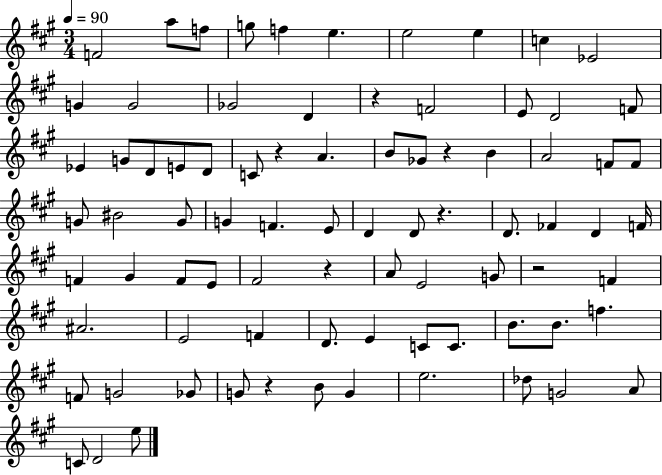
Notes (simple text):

F4/h A5/e F5/e G5/e F5/q E5/q. E5/h E5/q C5/q Eb4/h G4/q G4/h Gb4/h D4/q R/q F4/h E4/e D4/h F4/e Eb4/q G4/e D4/e E4/e D4/e C4/e R/q A4/q. B4/e Gb4/e R/q B4/q A4/h F4/e F4/e G4/e B#4/h G4/e G4/q F4/q. E4/e D4/q D4/e R/q. D4/e. Fb4/q D4/q F4/s F4/q G#4/q F4/e E4/e F#4/h R/q A4/e E4/h G4/e R/h F4/q A#4/h. E4/h F4/q D4/e. E4/q C4/e C4/e. B4/e. B4/e. F5/q. F4/e G4/h Gb4/e G4/e R/q B4/e G4/q E5/h. Db5/e G4/h A4/e C4/e D4/h E5/e